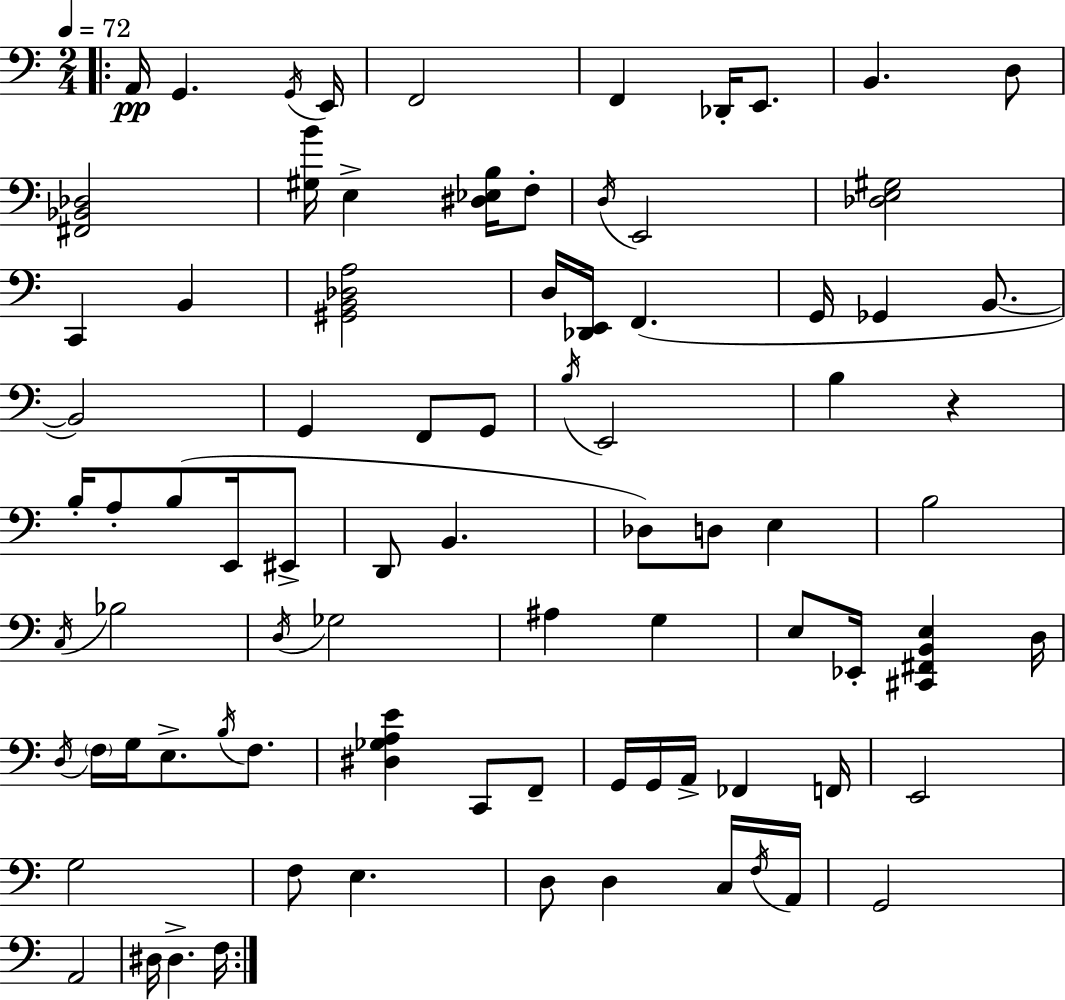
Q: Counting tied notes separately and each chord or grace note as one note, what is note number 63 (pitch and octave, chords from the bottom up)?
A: C2